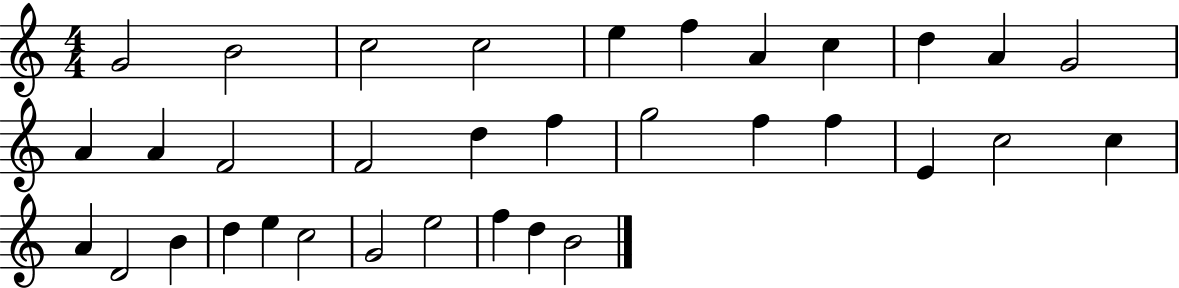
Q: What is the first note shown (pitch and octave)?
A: G4